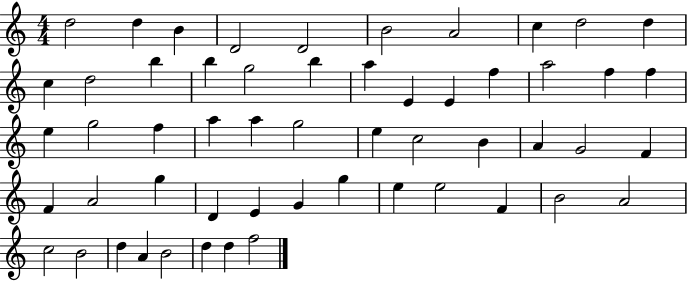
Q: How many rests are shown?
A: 0